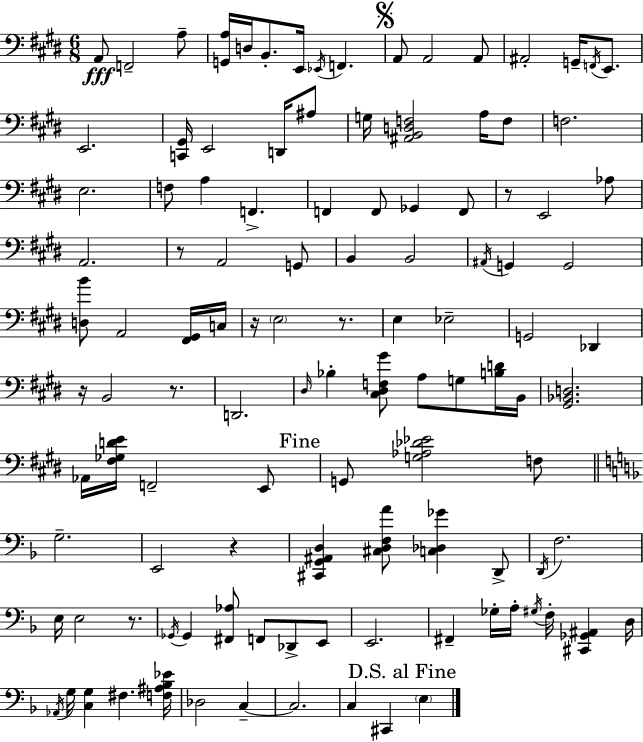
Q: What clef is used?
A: bass